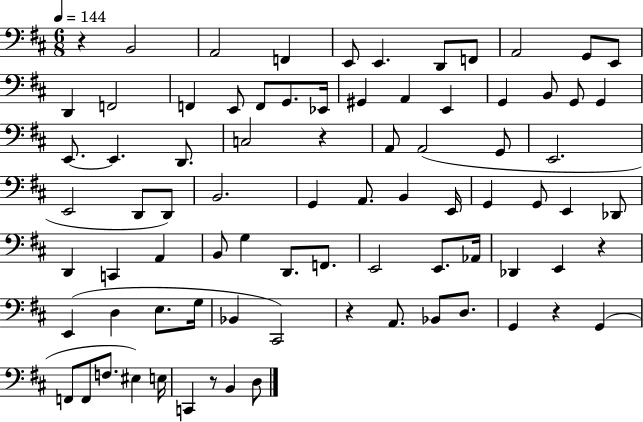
{
  \clef bass
  \numericTimeSignature
  \time 6/8
  \key d \major
  \tempo 4 = 144
  r4 b,2 | a,2 f,4 | e,8 e,4. d,8 f,8 | a,2 g,8 e,8 | \break d,4 f,2 | f,4 e,8 f,8 g,8. ees,16 | gis,4 a,4 e,4 | g,4 b,8 g,8 g,4 | \break e,8.~ e,4. d,8. | c2 r4 | a,8 a,2( g,8 | e,2. | \break e,2 d,8 d,8) | b,2. | g,4 a,8. b,4 e,16 | g,4 g,8 e,4 des,8 | \break d,4 c,4 a,4 | b,8 g4 d,8. f,8. | e,2 e,8. aes,16 | des,4 e,4 r4 | \break e,4( d4 e8. g16 | bes,4 cis,2) | r4 a,8. bes,8 d8. | g,4 r4 g,4( | \break f,8 f,8 f8. eis4) e16 | c,4 r8 b,4 d8 | \bar "|."
}